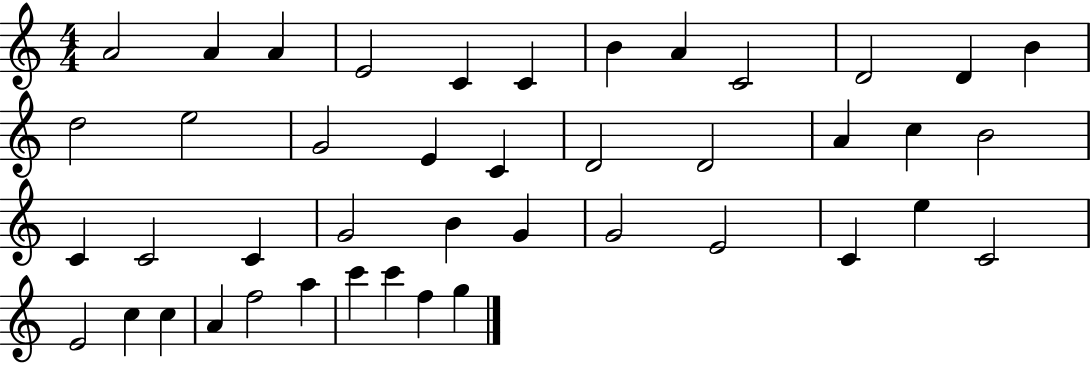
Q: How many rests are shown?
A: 0